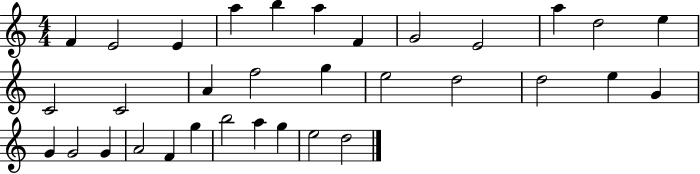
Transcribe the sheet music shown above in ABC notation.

X:1
T:
M:4/4
L:1/8
K:C
F2 E4 E2 | a2 b2 a2 F2 | G4 E4 | a2 d4 e2 |
C4 C4 | A2 f4 g2 | e4 d4 | d4 e2 G2 |
G2 G4 G2 | A4 F2 g2 | b4 a2 g2 | e4 d4 |]